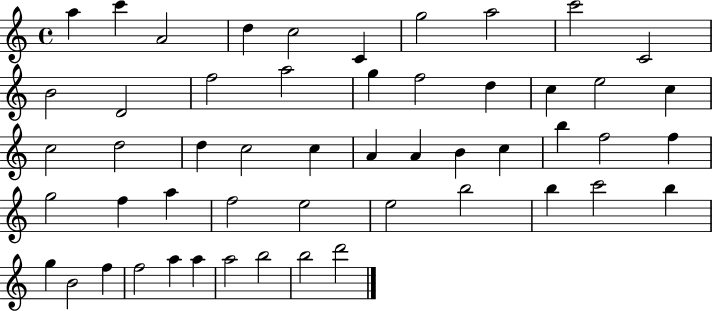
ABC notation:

X:1
T:
M:C
L:1/8
K:C
a2 c'2 A4 | d2 c4 C2 | g4 a4 | c'4 C4 |
B4 D4 | f4 a4 | g2 f4 d2 | c2 e4 c2 |
c4 d4 | d2 c4 c2 | A2 A2 B2 c2 | b2 f4 f2 |
g4 f2 a2 | f4 e4 | e4 b4 | b2 c'4 b2 |
g2 B4 f2 | f4 a2 a2 | a4 b4 | b4 d'4 |]